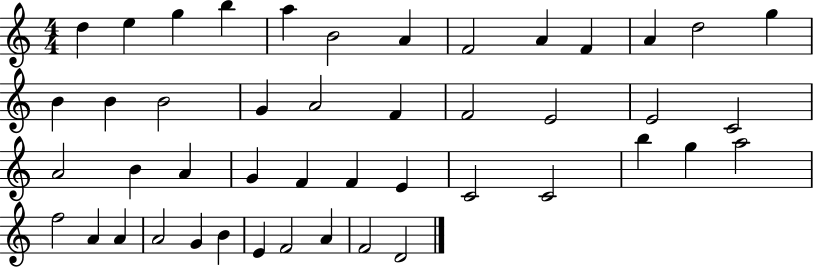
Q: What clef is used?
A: treble